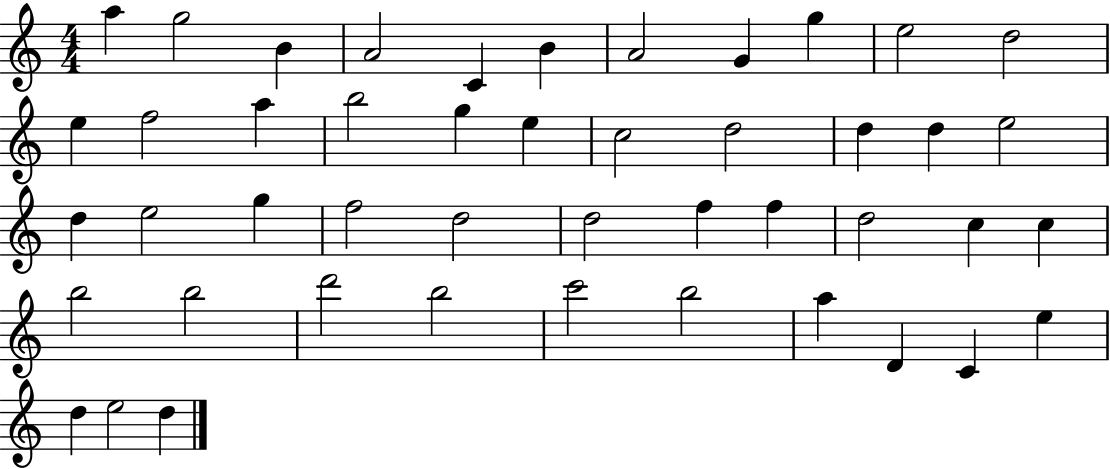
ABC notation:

X:1
T:
M:4/4
L:1/8
K:C
a2 g4 B2 | A4 C2 B2 | A4 G2 g2 | e4 d4 |
e2 f4 a2 | b4 g2 e2 | c4 d4 | d2 d2 e4 |
d2 e4 g2 | f4 d4 | d4 f2 f2 | d4 c2 c2 |
b4 b4 | d'4 b4 | c'4 b4 | a2 D2 C2 e2 |
d2 e4 d2 |]